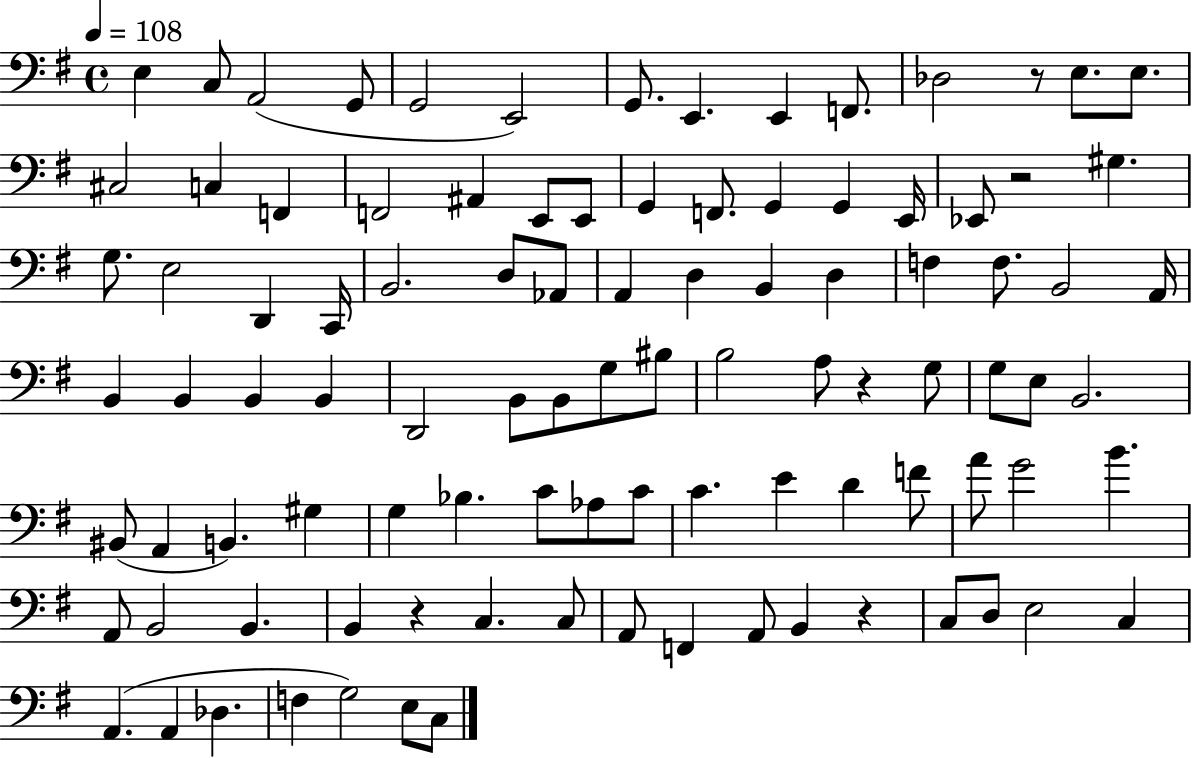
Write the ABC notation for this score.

X:1
T:
M:C
L:1/8
Q:1/4=108
K:G clef=bass
E,2 C, (A,,4 G,, | G,,4 E,,4) | G,,3/2 E,,3 E,,2 =F,,3/2 | _D,4 z E,3/2 E,3/2 |
^C,4 =C,2 =F,,2 | =F,,4 ^A,,2 E,, E,, | G,,2 =F,,3/2 G,,2 G,,2 E,,/2 | _E,, z4 ^G,3 |
G,3/2 E,4 D,,2 C,,/2 | B,,6 D, _A,, | A,,2 D,2 B,,2 D,2 | =F,2 =F,3/2 B,,4 A,,/2 |
B,,2 B,,2 B,,2 B,,2 | D,,4 B,, B,, G, ^B, | B,4 A, z2 G, | G, E, B,,6 |
(^B,, A,,2 =B,,3) ^G,2 | G,2 _B,3 C _A, C | C3 E2 D2 =F | A G4 B3 |
A,, B,,4 B,,3 | B,,2 z2 C,3 C, | A,, =F,,2 A,, B,,2 z2 | C, D, E,4 C,2 |
(A,,3 A,,2 _D,3 | =F,2 G,4) E, C, |]